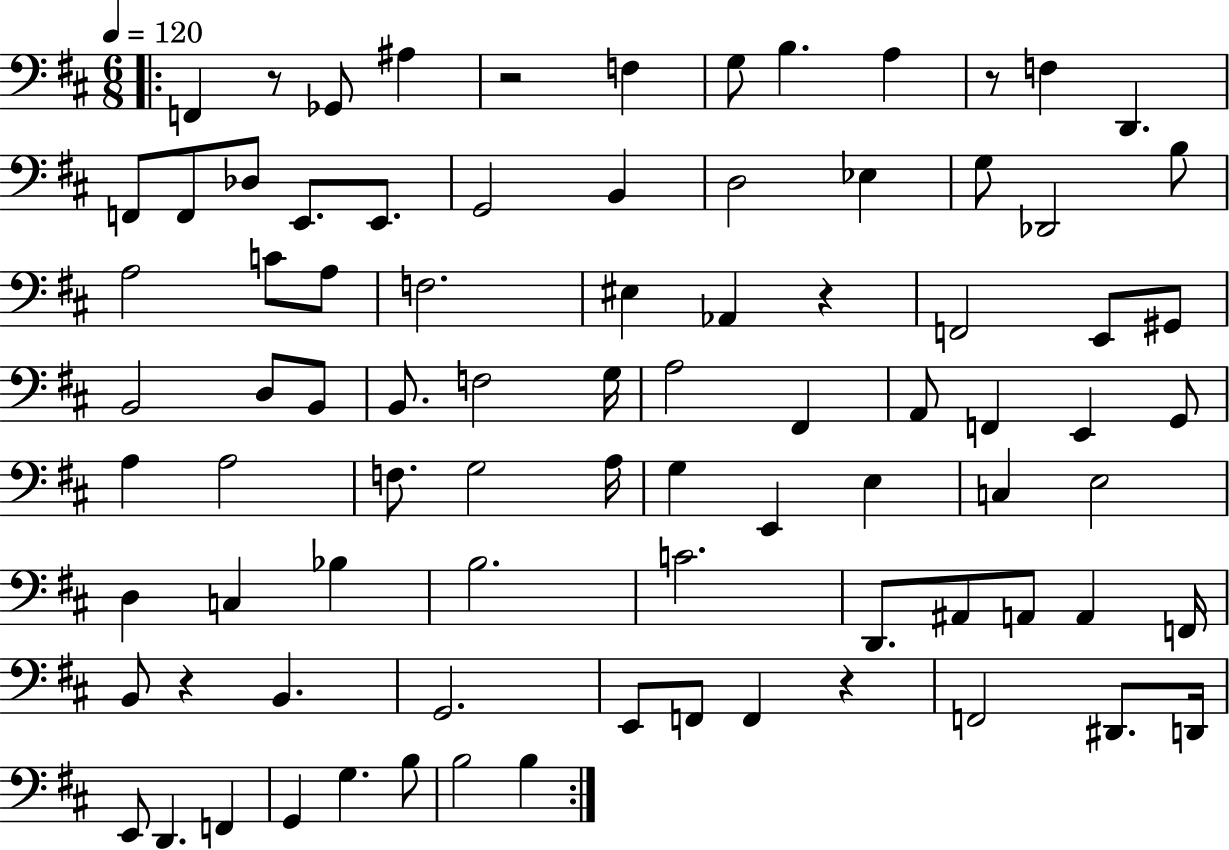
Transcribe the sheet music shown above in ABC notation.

X:1
T:
M:6/8
L:1/8
Q:1/4=120
K:D clef=bass
|: =F,,2 z _G,, ^A,2 | z4 =F,2 | G, B,3 A,2 | z =F,2 D,,3 |
=F,, =F,, _D, E,,3/2 E,,3/2 | G,,4 B,,2 | D,4 _E,2 | G, _D,,4 B, |
A,4 =C A, | =F,6 | ^E,2 _A,,2 z2 | =F,,4 E,, ^G,, |
B,,4 D, B,, | B,,3/2 =F,4 G,/2 | A,4 F,,2 | A,, =F,,2 E,,2 G,, |
A,2 A,4 | =F,3/2 G,4 A,/2 | G,2 E,,2 E,2 | =C,2 E,4 |
D,2 =C,2 _B,2 | B,6 | =C6 | D,,3/2 ^A,, =A,, =A,,2 =F,,/2 |
B,, z2 B,,3 | G,,6 | E,, =F,, =F,,2 z2 | =F,,4 ^D,,3/2 =D,,/2 |
E,, D,,3 =F,,2 | G,,2 G,3 B, | B,4 B,2 :|